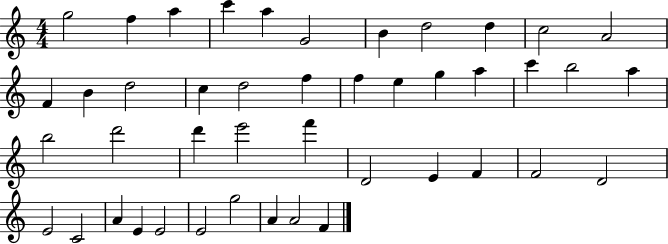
{
  \clef treble
  \numericTimeSignature
  \time 4/4
  \key c \major
  g''2 f''4 a''4 | c'''4 a''4 g'2 | b'4 d''2 d''4 | c''2 a'2 | \break f'4 b'4 d''2 | c''4 d''2 f''4 | f''4 e''4 g''4 a''4 | c'''4 b''2 a''4 | \break b''2 d'''2 | d'''4 e'''2 f'''4 | d'2 e'4 f'4 | f'2 d'2 | \break e'2 c'2 | a'4 e'4 e'2 | e'2 g''2 | a'4 a'2 f'4 | \break \bar "|."
}